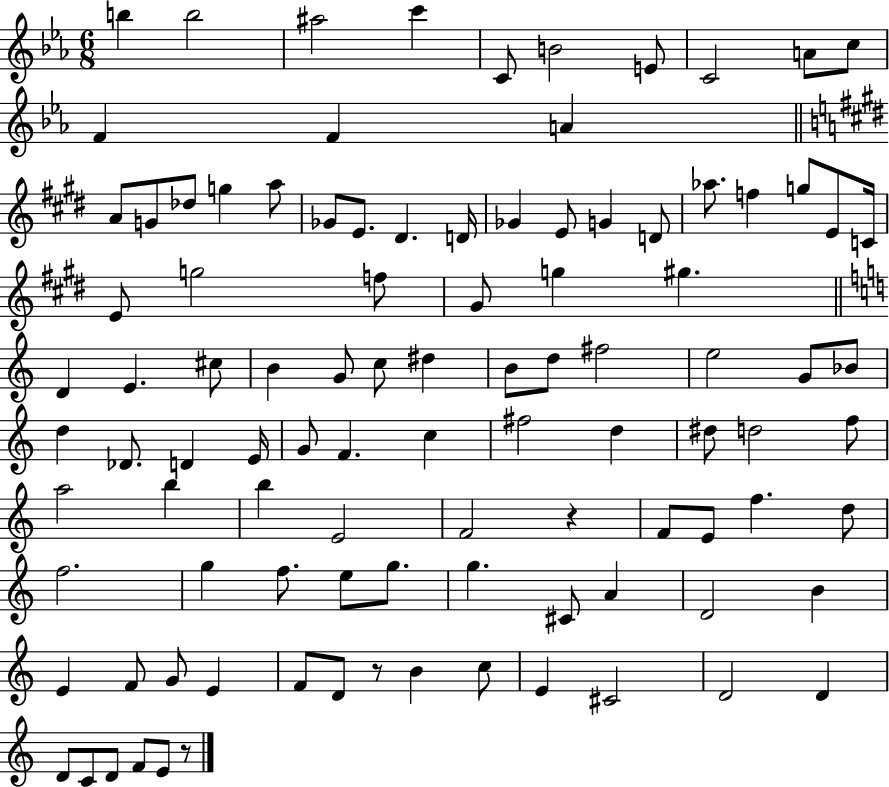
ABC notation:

X:1
T:
M:6/8
L:1/8
K:Eb
=b2 =b4 | ^a4 c'2 | C =B4 =E | C4 =A c |
F2 F2 =A2 ||
K:E
A =G _d =g2 a | _G E3/2 D3 =D/2 | _G2 E =G2 =D | _a3/2 =f2 =g E =C/2 |
E =g4 =f | G =g2 ^g3 ||
K:C
D2 E3 ^c | B2 G c ^d2 | B d ^f4 | e4 G _B |
d2 _D3/2 =D2 E/2 | G F3 c2 | ^f4 d2 | ^d =d4 f |
a4 b2 | b2 E4 | F4 z2 | F E f3 d |
f6 | g2 f3/2 e g3/2 | g3 ^C A2 | D4 B2 |
E2 F G E2 | F D z B2 c | E2 ^C4 | D4 D2 |
D C D F E z |]